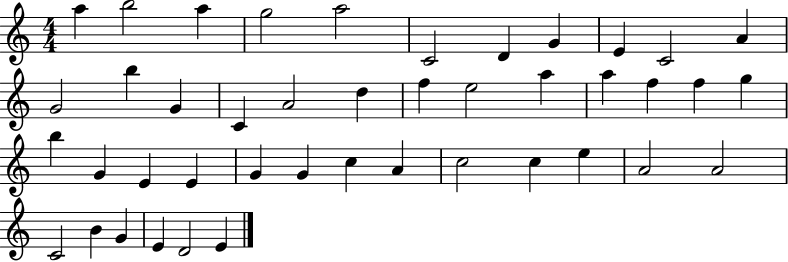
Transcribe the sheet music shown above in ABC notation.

X:1
T:
M:4/4
L:1/8
K:C
a2 b4 a2 | g4 a4 | C4 D2 G2 | E2 C4 A2 |
G4 b2 G2 | C2 A4 d2 | f2 e4 a2 | a2 f2 f2 g2 |
b2 G2 E2 E2 | G2 G2 c2 A2 | c4 c2 e2 | A4 A4 |
C4 B2 G2 | E2 D4 E2 |]